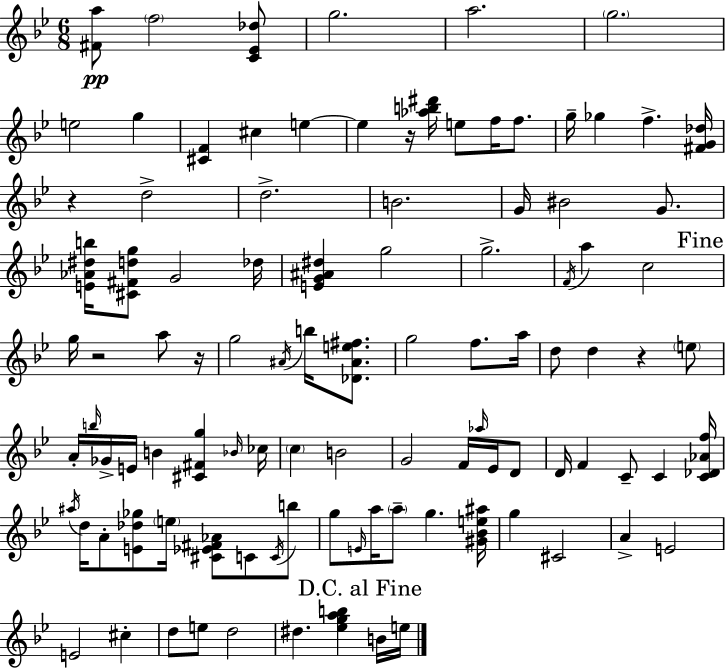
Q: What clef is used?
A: treble